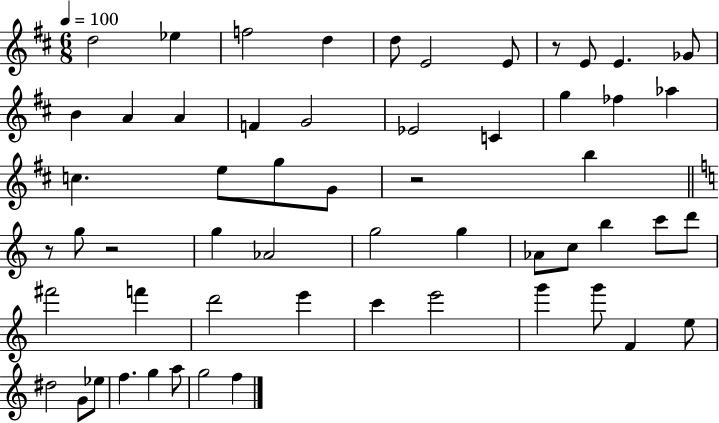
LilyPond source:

{
  \clef treble
  \numericTimeSignature
  \time 6/8
  \key d \major
  \tempo 4 = 100
  d''2 ees''4 | f''2 d''4 | d''8 e'2 e'8 | r8 e'8 e'4. ges'8 | \break b'4 a'4 a'4 | f'4 g'2 | ees'2 c'4 | g''4 fes''4 aes''4 | \break c''4. e''8 g''8 g'8 | r2 b''4 | \bar "||" \break \key a \minor r8 g''8 r2 | g''4 aes'2 | g''2 g''4 | aes'8 c''8 b''4 c'''8 d'''8 | \break fis'''2 f'''4 | d'''2 e'''4 | c'''4 e'''2 | g'''4 g'''8 f'4 e''8 | \break dis''2 g'8 ees''8 | f''4. g''4 a''8 | g''2 f''4 | \bar "|."
}